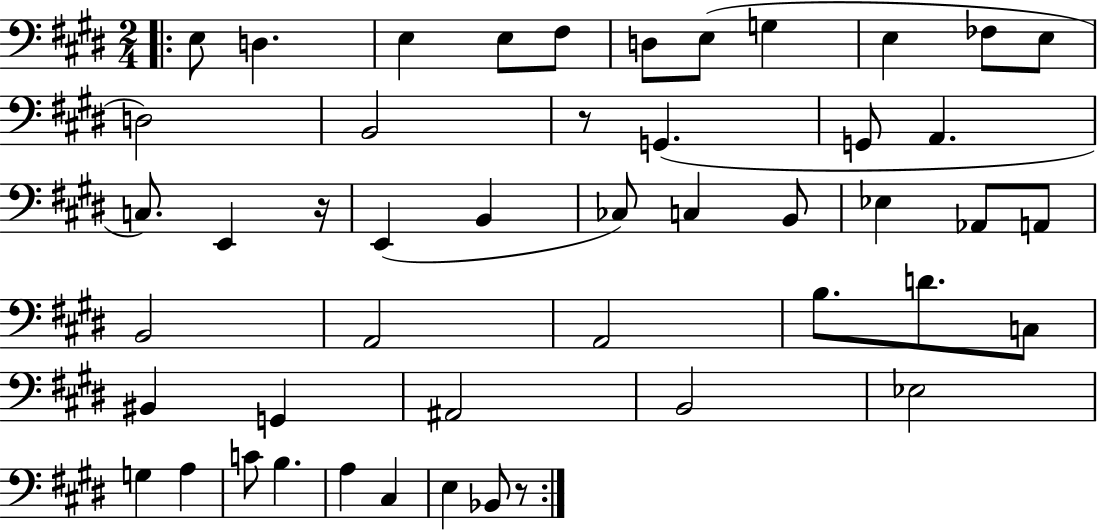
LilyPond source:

{
  \clef bass
  \numericTimeSignature
  \time 2/4
  \key e \major
  \repeat volta 2 { \bar ".|:" e8 d4. | e4 e8 fis8 | d8 e8( g4 | e4 fes8 e8 | \break d2) | b,2 | r8 g,4.( | g,8 a,4. | \break c8.) e,4 r16 | e,4( b,4 | ces8) c4 b,8 | ees4 aes,8 a,8 | \break b,2 | a,2 | a,2 | b8. d'8. c8 | \break bis,4 g,4 | ais,2 | b,2 | ees2 | \break g4 a4 | c'8 b4. | a4 cis4 | e4 bes,8 r8 | \break }
}